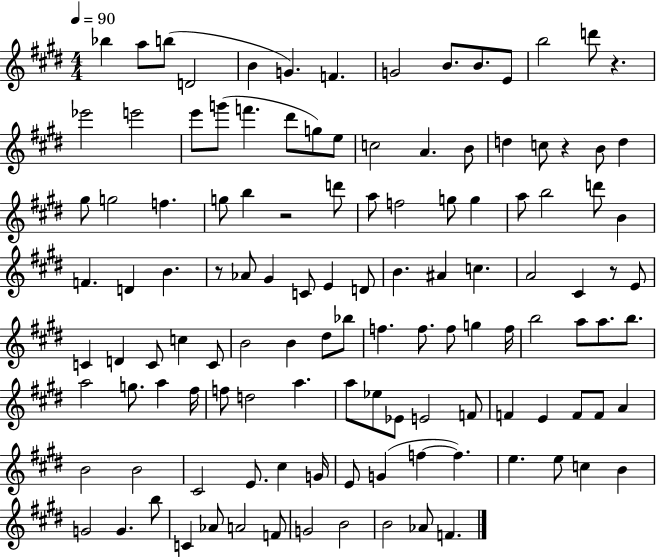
{
  \clef treble
  \numericTimeSignature
  \time 4/4
  \key e \major
  \tempo 4 = 90
  bes''4 a''8 b''8( d'2 | b'4 g'4.) f'4. | g'2 b'8. b'8. e'8 | b''2 d'''8 r4. | \break ees'''2 e'''2 | e'''8 g'''8( f'''4. dis'''8 g''8) e''8 | c''2 a'4. b'8 | d''4 c''8 r4 b'8 d''4 | \break gis''8 g''2 f''4. | g''8 b''4 r2 d'''8 | a''8 f''2 g''8 g''4 | a''8 b''2 d'''8 b'4 | \break f'4. d'4 b'4. | r8 aes'8 gis'4 c'8 e'4 d'8 | b'4. ais'4 c''4. | a'2 cis'4 r8 e'8 | \break c'4 d'4 c'8 c''4 c'8 | b'2 b'4 dis''8 bes''8 | f''4. f''8. f''8 g''4 f''16 | b''2 a''8 a''8. b''8. | \break a''2 g''8. a''4 fis''16 | f''8 d''2 a''4. | a''8 ees''8 ees'8 e'2 f'8 | f'4 e'4 f'8 f'8 a'4 | \break b'2 b'2 | cis'2 e'8. cis''4 g'16 | e'8 g'4( f''4~ f''4.) | e''4. e''8 c''4 b'4 | \break g'2 g'4. b''8 | c'4 aes'8 a'2 f'8 | g'2 b'2 | b'2 aes'8 f'4. | \break \bar "|."
}